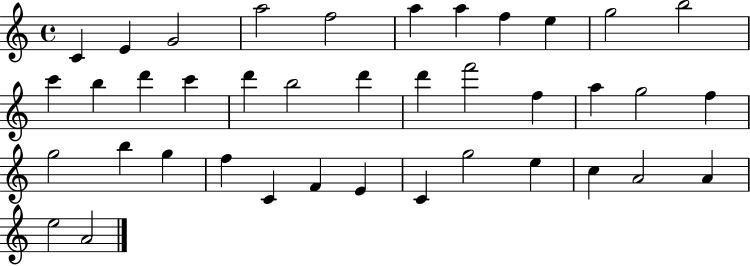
{
  \clef treble
  \time 4/4
  \defaultTimeSignature
  \key c \major
  c'4 e'4 g'2 | a''2 f''2 | a''4 a''4 f''4 e''4 | g''2 b''2 | \break c'''4 b''4 d'''4 c'''4 | d'''4 b''2 d'''4 | d'''4 f'''2 f''4 | a''4 g''2 f''4 | \break g''2 b''4 g''4 | f''4 c'4 f'4 e'4 | c'4 g''2 e''4 | c''4 a'2 a'4 | \break e''2 a'2 | \bar "|."
}